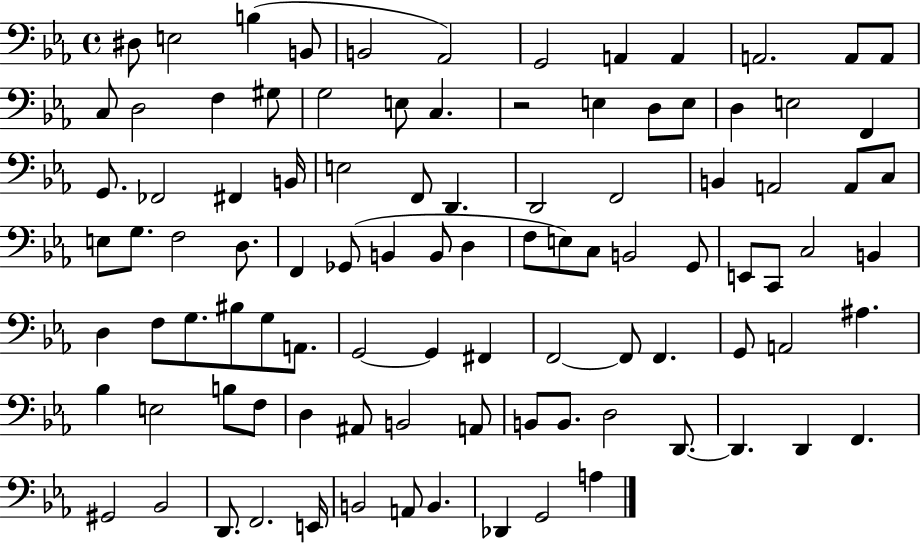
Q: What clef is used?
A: bass